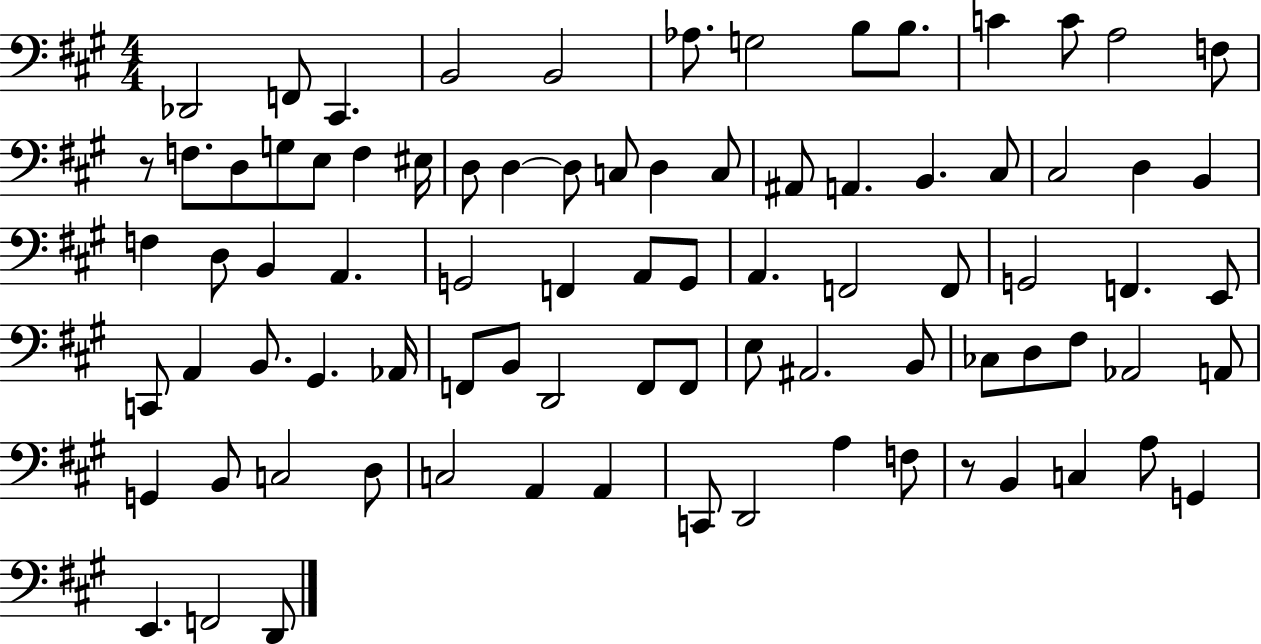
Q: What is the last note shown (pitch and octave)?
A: D2